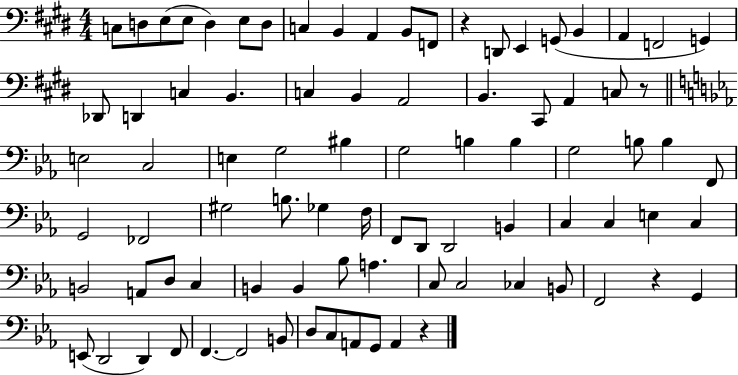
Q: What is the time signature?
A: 4/4